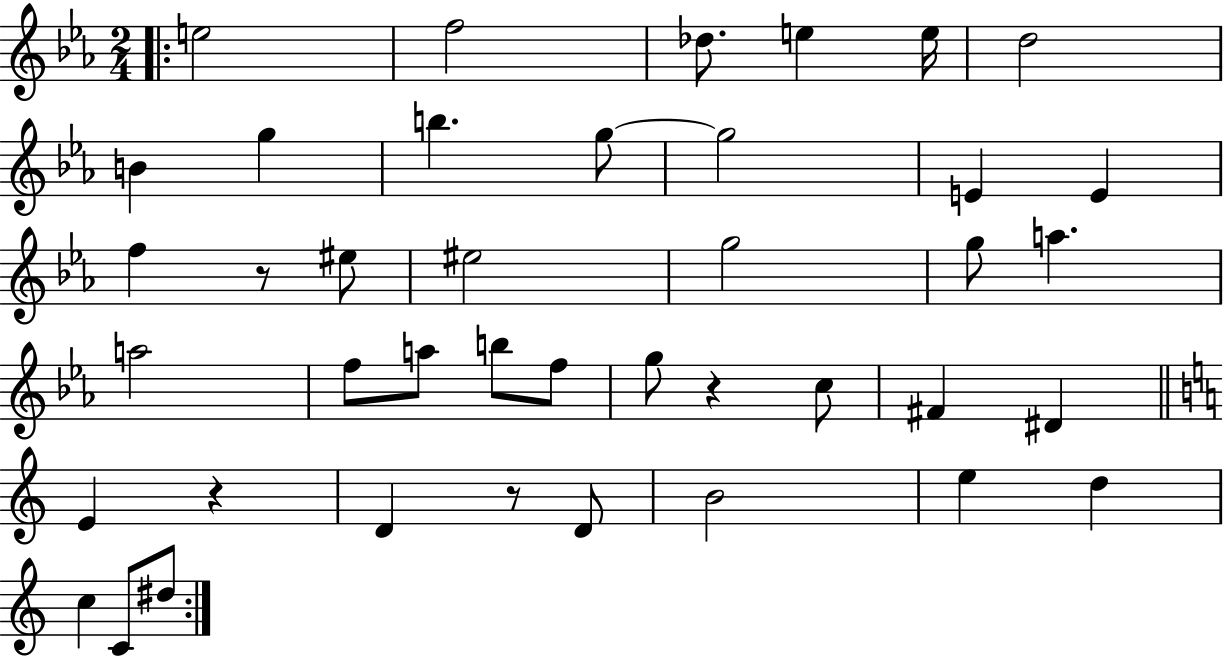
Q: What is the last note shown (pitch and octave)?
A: D#5